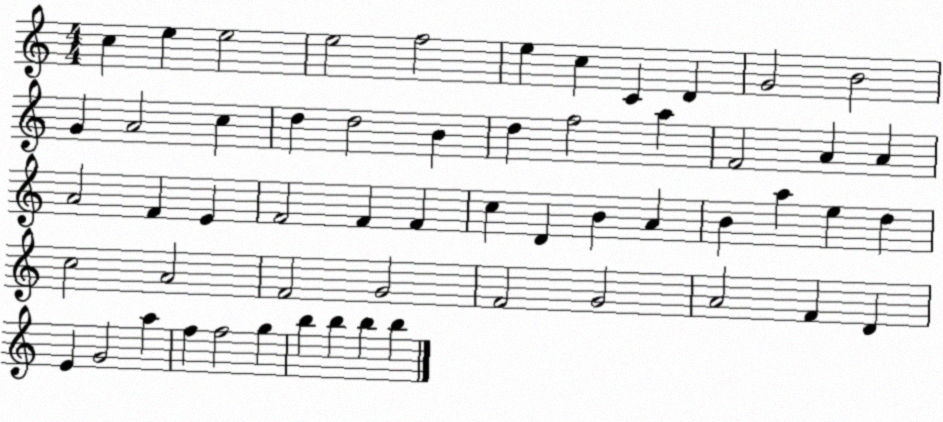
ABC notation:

X:1
T:
M:4/4
L:1/8
K:C
c2 e2 e4 | e4 f4 | e2 c2 C2 D2 | G4 B4 |
G2 A4 c2 | d2 d4 B2 | d2 f4 a2 | F4 A2 A2 |
A4 F2 E2 | F4 F2 F2 | c2 D2 B2 A2 | B2 a2 e2 d2 |
c4 A4 | F4 G4 | F4 G4 | A4 F2 D2 |
E2 G4 a2 | f2 f4 g2 | b2 b2 b2 b2 |]